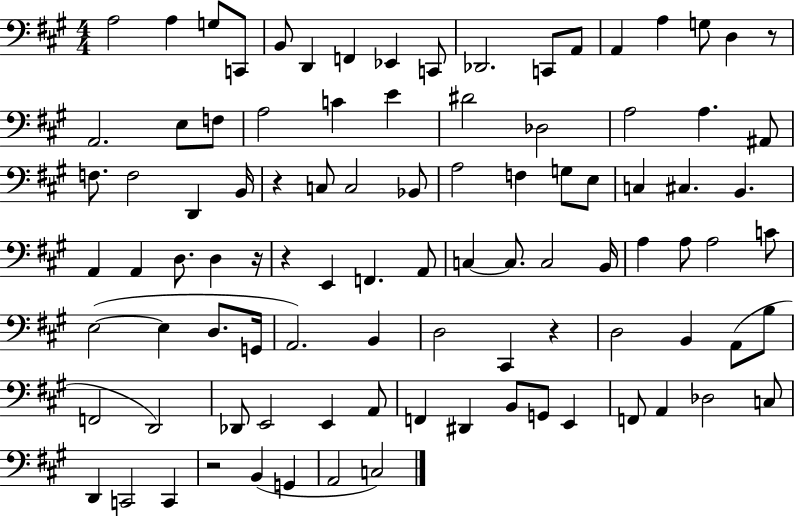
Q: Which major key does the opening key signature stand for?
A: A major